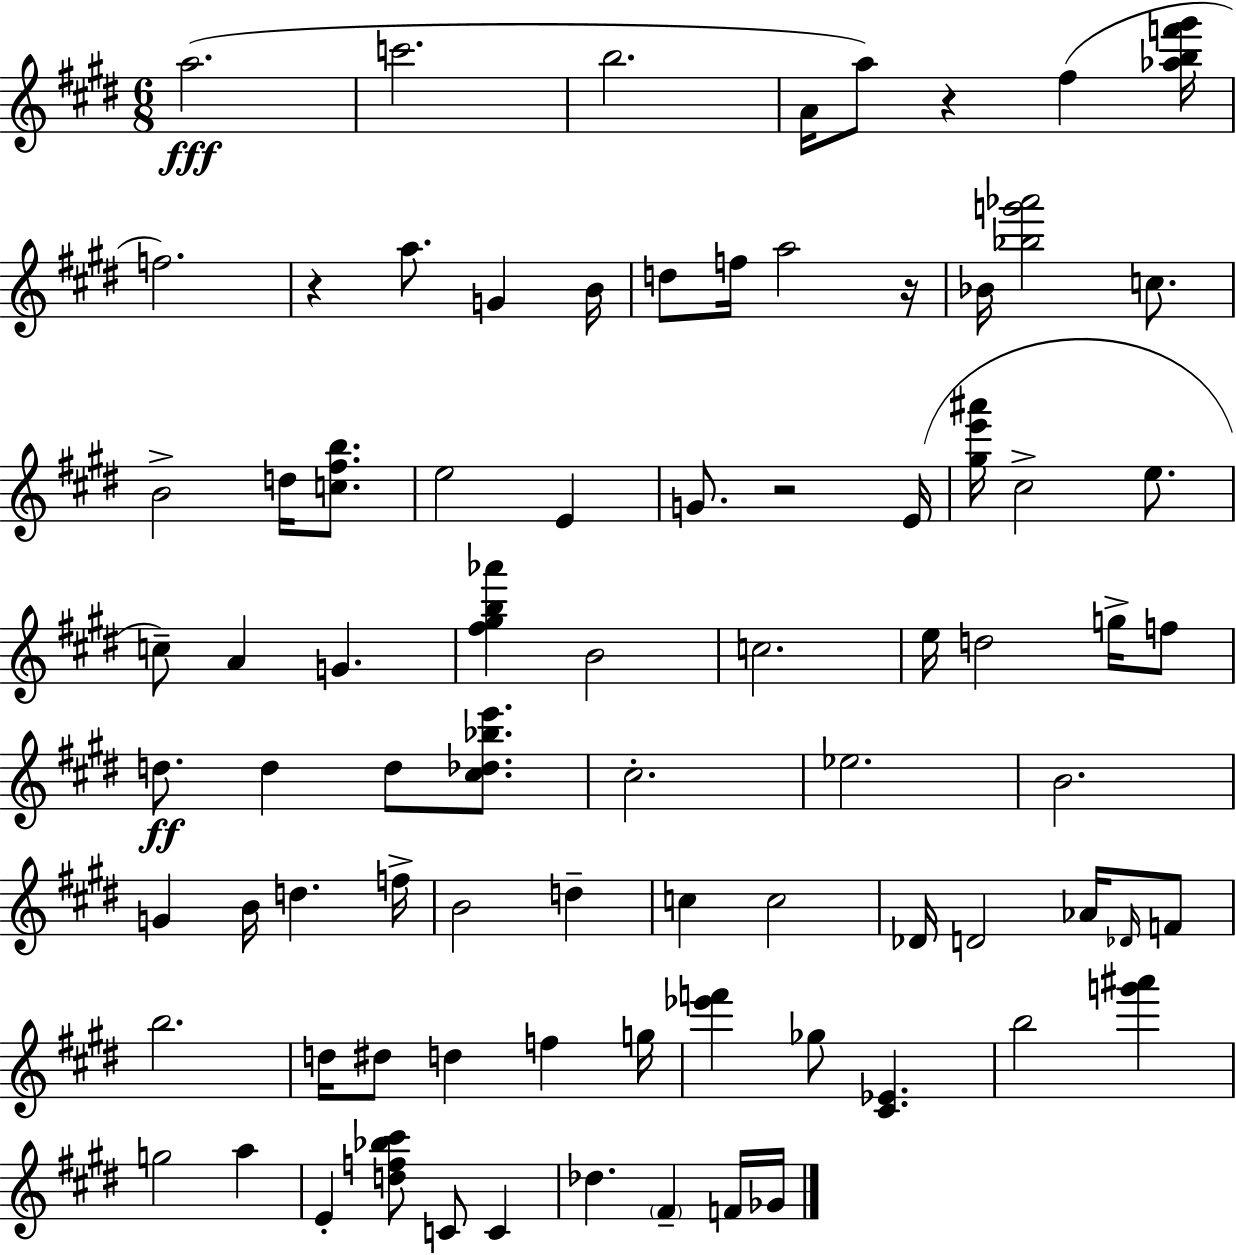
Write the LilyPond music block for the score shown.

{
  \clef treble
  \numericTimeSignature
  \time 6/8
  \key e \major
  a''2.(\fff | c'''2. | b''2. | a'16 a''8) r4 fis''4( <aes'' b'' f''' gis'''>16 | \break f''2.) | r4 a''8. g'4 b'16 | d''8 f''16 a''2 r16 | bes'16 <bes'' g''' aes'''>2 c''8. | \break b'2-> d''16 <c'' fis'' b''>8. | e''2 e'4 | g'8. r2 e'16( | <gis'' e''' ais'''>16 cis''2-> e''8. | \break c''8--) a'4 g'4. | <fis'' gis'' b'' aes'''>4 b'2 | c''2. | e''16 d''2 g''16-> f''8 | \break d''8.\ff d''4 d''8 <cis'' des'' bes'' e'''>8. | cis''2.-. | ees''2. | b'2. | \break g'4 b'16 d''4. f''16-> | b'2 d''4-- | c''4 c''2 | des'16 d'2 aes'16 \grace { des'16 } f'8 | \break b''2. | d''16 dis''8 d''4 f''4 g''16 | <ees''' f'''>4 ges''8 <cis' ees'>4. | b''2 <g''' ais'''>4 | \break g''2 a''4 | e'4-. <d'' f'' bes'' cis'''>8 c'8 c'4 | des''4. \parenthesize fis'4-- f'16 ges'16 | \bar "|."
}